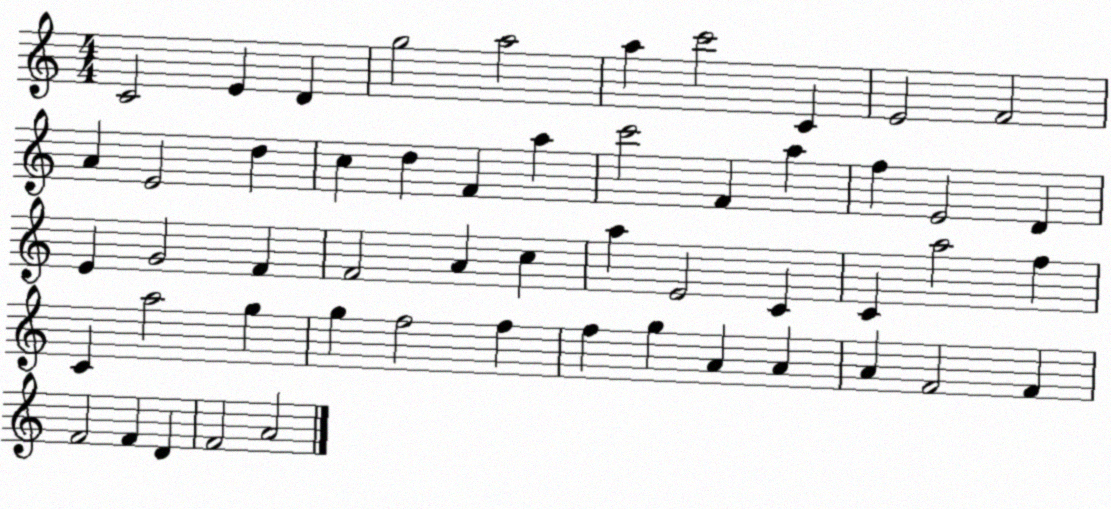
X:1
T:
M:4/4
L:1/8
K:C
C4 E2 D2 | g4 a4 | a2 c'4 C2 | E4 F4 |
A2 E4 d2 | c2 d2 F2 a2 | c'4 F2 a2 | f2 E4 D2 |
E2 G4 F2 | F4 A2 c2 | a2 E4 C2 | C2 a4 f2 |
C2 a4 g2 | g2 f4 f2 | f2 g2 A2 A2 | A2 F4 F2 |
F4 F2 D2 | F4 A4 |]